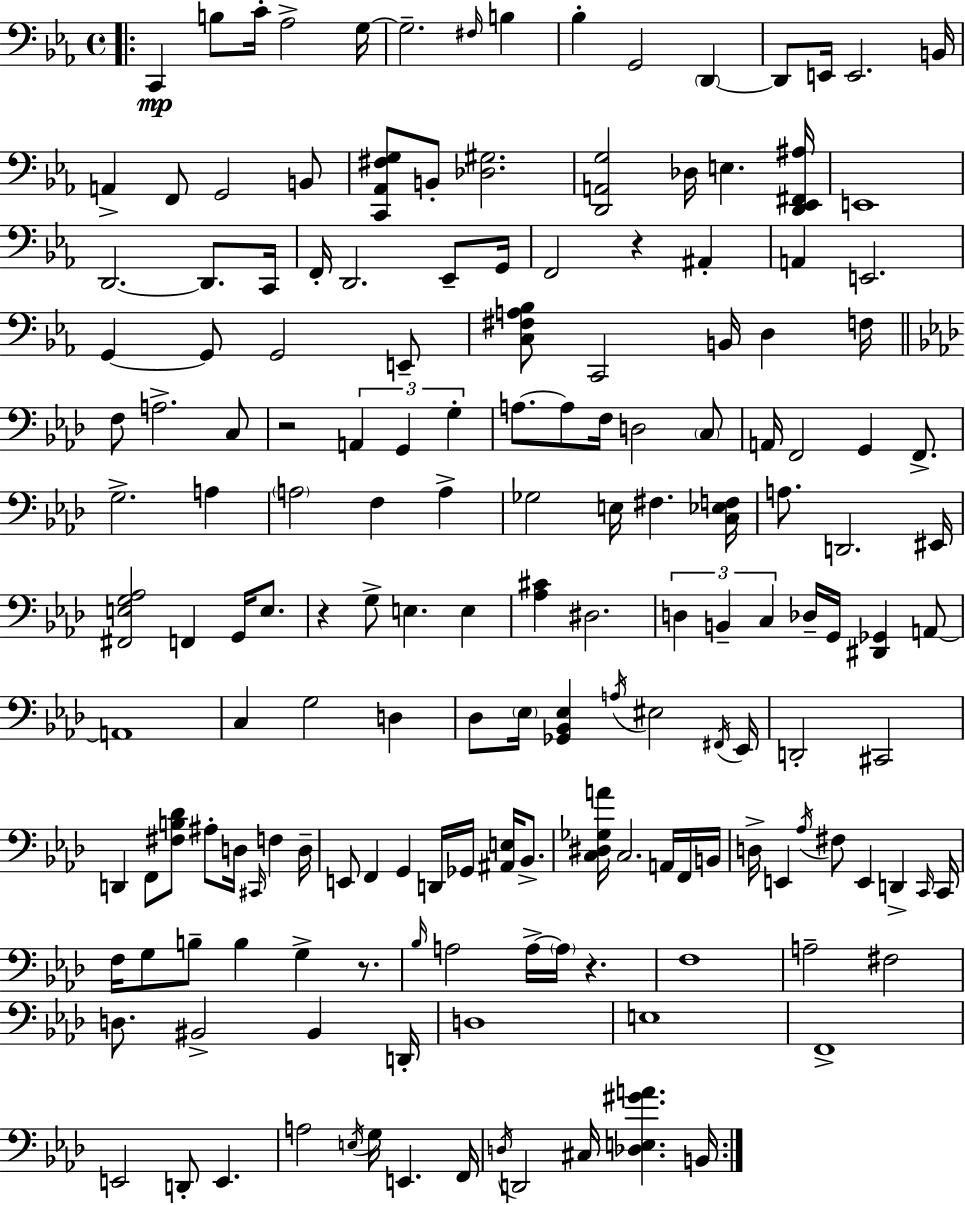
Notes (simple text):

C2/q B3/e C4/s Ab3/h G3/s G3/h. {F#3/s} B3/q Bb3/q G2/h D2/q D2/e E2/s E2/h. B2/s A2/q F2/e G2/h B2/e [C2,Ab2,F#3,G3]/e B2/e [Db3,G#3]/h. [D2,A2,G3]/h Db3/s E3/q. [D2,Eb2,F#2,A#3]/s E2/w D2/h. D2/e. C2/s F2/s D2/h. Eb2/e G2/s F2/h R/q A#2/q A2/q E2/h. G2/q G2/e G2/h E2/e [C3,F#3,A3,Bb3]/e C2/h B2/s D3/q F3/s F3/e A3/h. C3/e R/h 3(A2/q G2/q G3/q) A3/e. A3/e F3/s D3/h C3/e A2/s F2/h G2/q F2/e. G3/h. A3/q A3/h F3/q A3/q Gb3/h E3/s F#3/q. [C3,Eb3,F3]/s A3/e. D2/h. E#2/s [F#2,E3,G3,Ab3]/h F2/q G2/s E3/e. R/q G3/e E3/q. E3/q [Ab3,C#4]/q D#3/h. 3(D3/q B2/q C3/q) Db3/s G2/s [D#2,Gb2]/q A2/e A2/w C3/q G3/h D3/q Db3/e Eb3/s [Gb2,Bb2,Eb3]/q {A3/s} E#3/h {F#2/s} Eb2/s D2/h C#2/h D2/q F2/e [F#3,B3,Db4]/e A#3/e D3/s {C#2/s} F3/q D3/s E2/e F2/q G2/q D2/s Gb2/s [A#2,E3]/s Bb2/e. [C3,D#3,Gb3,A4]/s C3/h. A2/s F2/s B2/s D3/s E2/q {Ab3/s} F#3/e E2/q D2/q {C2/s} C2/s F3/s G3/e B3/e B3/q G3/q R/e. {Bb3/s} A3/h A3/s A3/s R/q. F3/w A3/h F#3/h D3/e. B#2/h B#2/q D2/s D3/w E3/w F2/w E2/h D2/e E2/q. A3/h {E3/s} G3/s E2/q. F2/s {D3/s} D2/h C#3/s [Db3,E3,G#4,A4]/q. B2/s